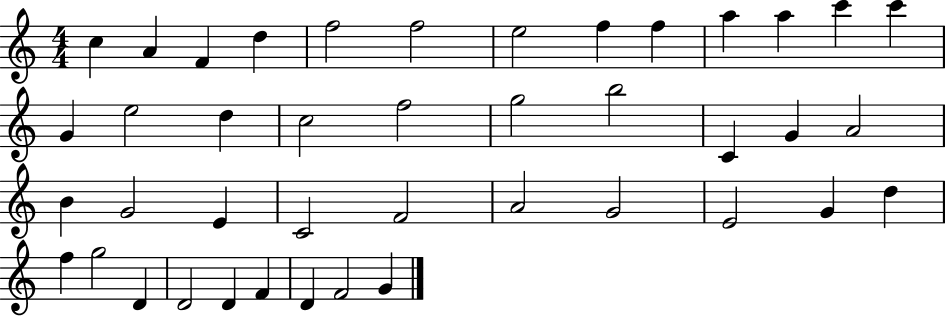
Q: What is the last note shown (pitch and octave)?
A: G4